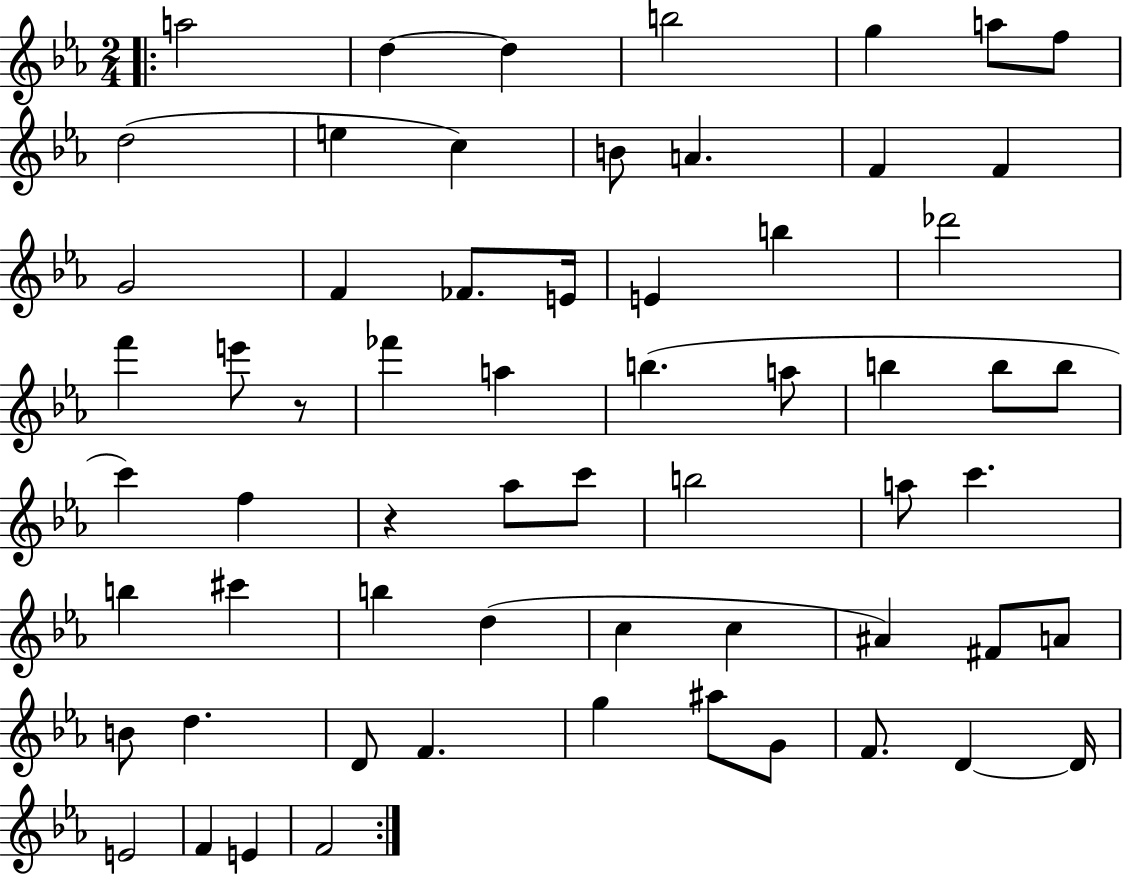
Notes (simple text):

A5/h D5/q D5/q B5/h G5/q A5/e F5/e D5/h E5/q C5/q B4/e A4/q. F4/q F4/q G4/h F4/q Fb4/e. E4/s E4/q B5/q Db6/h F6/q E6/e R/e Fb6/q A5/q B5/q. A5/e B5/q B5/e B5/e C6/q F5/q R/q Ab5/e C6/e B5/h A5/e C6/q. B5/q C#6/q B5/q D5/q C5/q C5/q A#4/q F#4/e A4/e B4/e D5/q. D4/e F4/q. G5/q A#5/e G4/e F4/e. D4/q D4/s E4/h F4/q E4/q F4/h